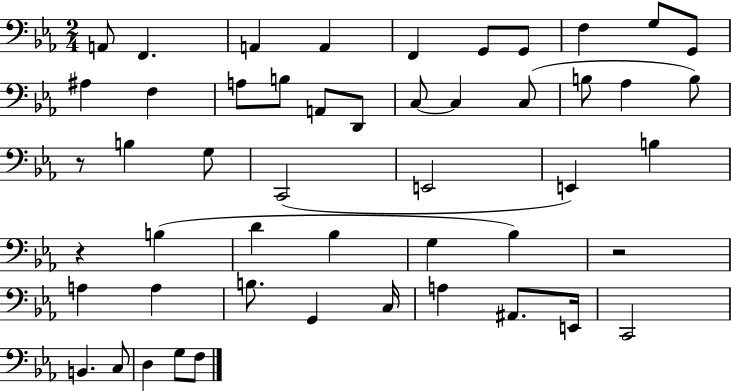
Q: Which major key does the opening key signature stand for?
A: Eb major